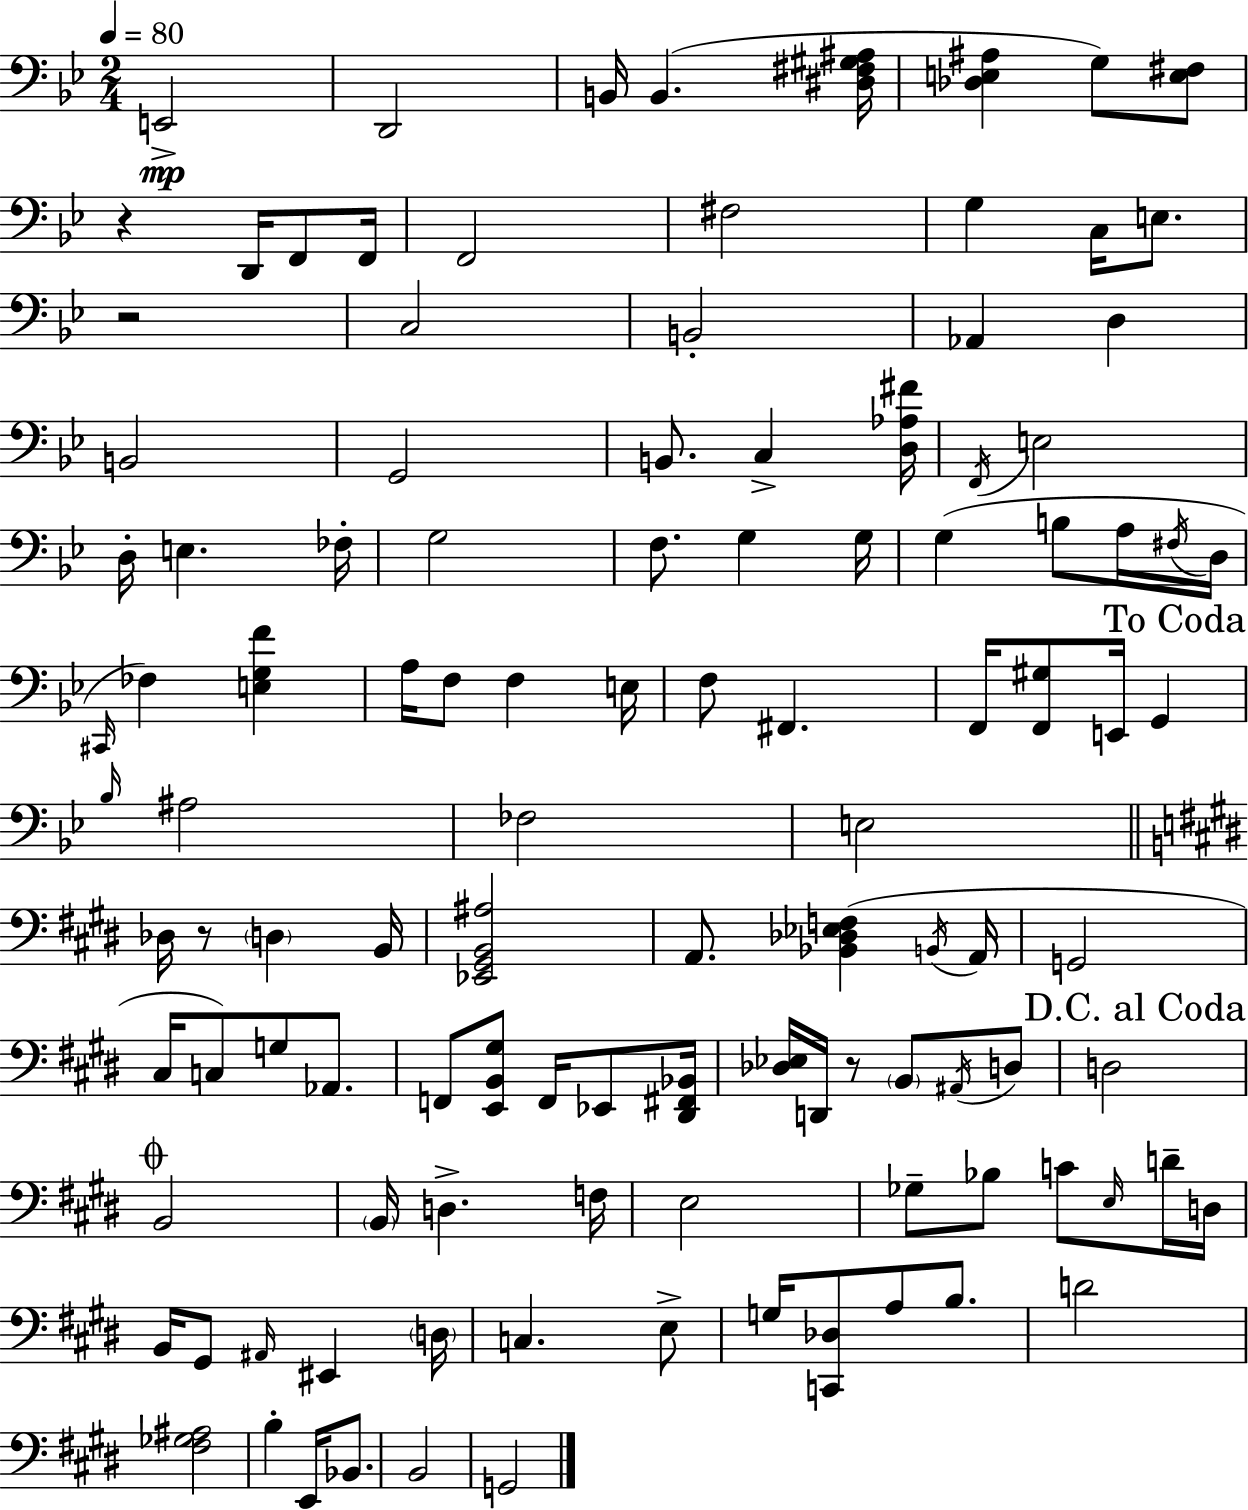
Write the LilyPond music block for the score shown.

{
  \clef bass
  \numericTimeSignature
  \time 2/4
  \key g \minor
  \tempo 4 = 80
  e,2->\mp | d,2 | b,16 b,4.( <dis fis gis ais>16 | <des e ais>4 g8) <e fis>8 | \break r4 d,16 f,8 f,16 | f,2 | fis2 | g4 c16 e8. | \break r2 | c2 | b,2-. | aes,4 d4 | \break b,2 | g,2 | b,8. c4-> <d aes fis'>16 | \acciaccatura { f,16 } e2 | \break d16-. e4. fes16-. | g2 | f8. g4 g16 | g4( b8 a16 \acciaccatura { fis16 } d16 | \break \grace { cis,16 }) fes4 <e g f'>4 | a16 f8 f4 e16 | f8 fis,4. | f,16 <f, gis>8 e,16 g,4 | \break \once \override Score.RehearsalMark.break-visibility = #begin-of-line-invisible \once \override Score.RehearsalMark.self-alignment-X = #RIGHT \mark "To Coda" \grace { bes16 } ais2 | fes2 | e2 | \bar "||" \break \key e \major des16 r8 \parenthesize d4 b,16 | <ees, gis, b, ais>2 | a,8. <bes, des ees f>4( \acciaccatura { b,16 } a,16 | g,2 | \break cis16 c8) g8 aes,8. | f,8 <e, b, gis>8 f,16 ees,8 <dis, fis, bes,>16 | <des ees>16 d,16 r8 \parenthesize b,8 \acciaccatura { ais,16 } d8 | d2 | \break \once \override Score.RehearsalMark.break-visibility = #begin-of-line-invisible \once \override Score.RehearsalMark.self-alignment-X = #RIGHT \mark "D.C. al Coda" <>^\markup { \musicglyph "scripts.coda" } b,2 | \parenthesize b,16 d4.-> f16 | e2 | ges8-- bes8 c'8 \grace { e16 } d'16-- d16 | \break b,16 gis,8 \grace { ais,16 } eis,4 \parenthesize d16 | c4. e8-> | g16 <c, des>8 a8 b8. | d'2 | \break <fis ges ais>2 | b4-. e,16 bes,8. | b,2 | g,2 | \break \bar "|."
}